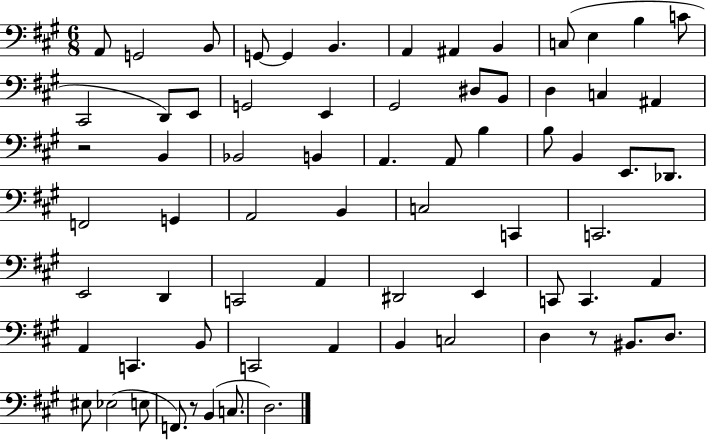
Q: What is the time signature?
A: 6/8